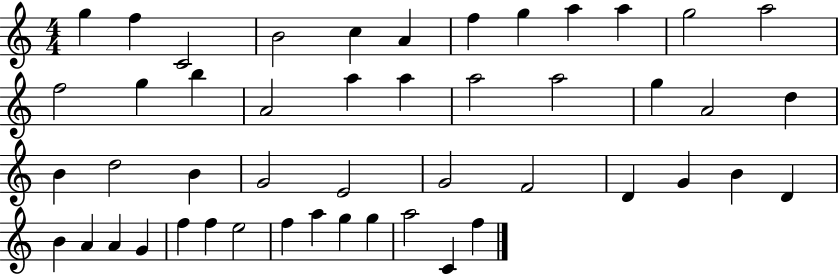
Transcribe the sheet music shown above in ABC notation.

X:1
T:
M:4/4
L:1/8
K:C
g2 f2 C4 | B4 c2 A2 | f2 g2 a2 a2 | g4 a4 |
f4 g2 b2 | A4 a2 a2 | a4 a4 | g2 A4 d2 |
B2 d4 B2 | G4 E4 | G4 F4 | D2 G2 B2 D2 |
B2 A2 A2 G2 | f2 f2 e4 | f2 a2 g2 g2 | a4 C2 f2 |]